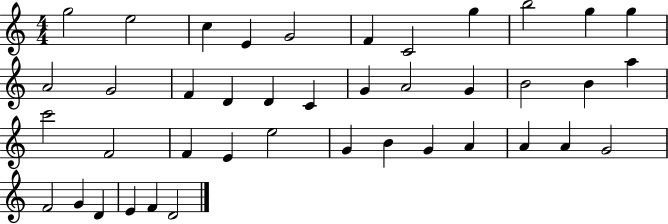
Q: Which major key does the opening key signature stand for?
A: C major